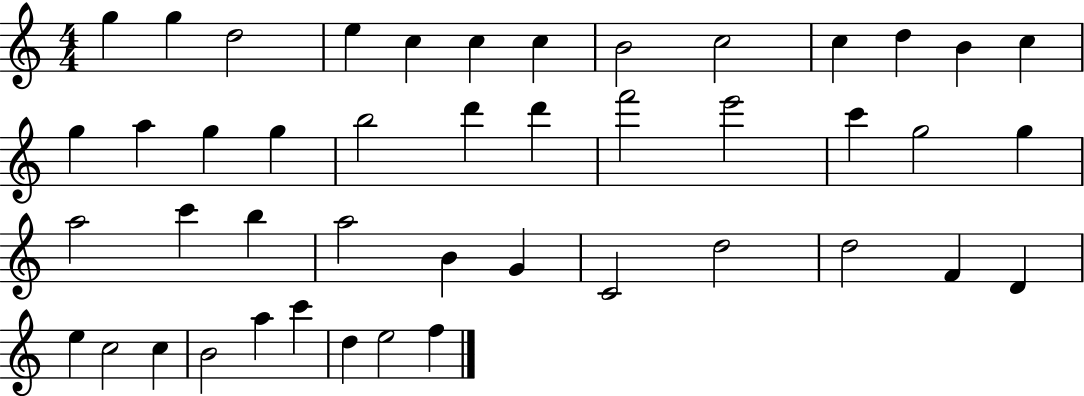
G5/q G5/q D5/h E5/q C5/q C5/q C5/q B4/h C5/h C5/q D5/q B4/q C5/q G5/q A5/q G5/q G5/q B5/h D6/q D6/q F6/h E6/h C6/q G5/h G5/q A5/h C6/q B5/q A5/h B4/q G4/q C4/h D5/h D5/h F4/q D4/q E5/q C5/h C5/q B4/h A5/q C6/q D5/q E5/h F5/q